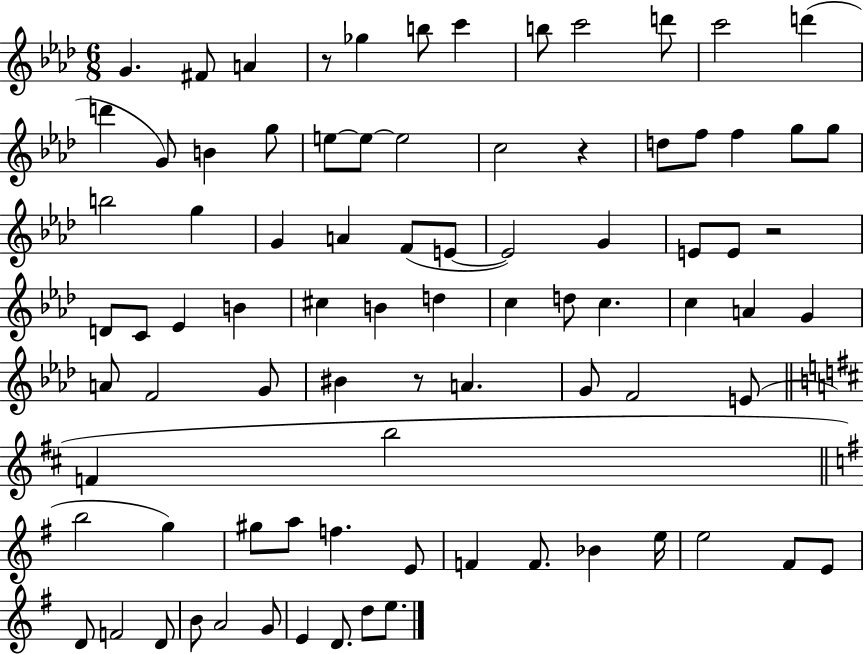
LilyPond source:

{
  \clef treble
  \numericTimeSignature
  \time 6/8
  \key aes \major
  g'4. fis'8 a'4 | r8 ges''4 b''8 c'''4 | b''8 c'''2 d'''8 | c'''2 d'''4( | \break d'''4 g'8) b'4 g''8 | e''8~ e''8~ e''2 | c''2 r4 | d''8 f''8 f''4 g''8 g''8 | \break b''2 g''4 | g'4 a'4 f'8( e'8~ | e'2) g'4 | e'8 e'8 r2 | \break d'8 c'8 ees'4 b'4 | cis''4 b'4 d''4 | c''4 d''8 c''4. | c''4 a'4 g'4 | \break a'8 f'2 g'8 | bis'4 r8 a'4. | g'8 f'2 e'8( | \bar "||" \break \key d \major f'4 b''2 | \bar "||" \break \key e \minor b''2 g''4) | gis''8 a''8 f''4. e'8 | f'4 f'8. bes'4 e''16 | e''2 fis'8 e'8 | \break d'8 f'2 d'8 | b'8 a'2 g'8 | e'4 d'8. d''8 e''8. | \bar "|."
}